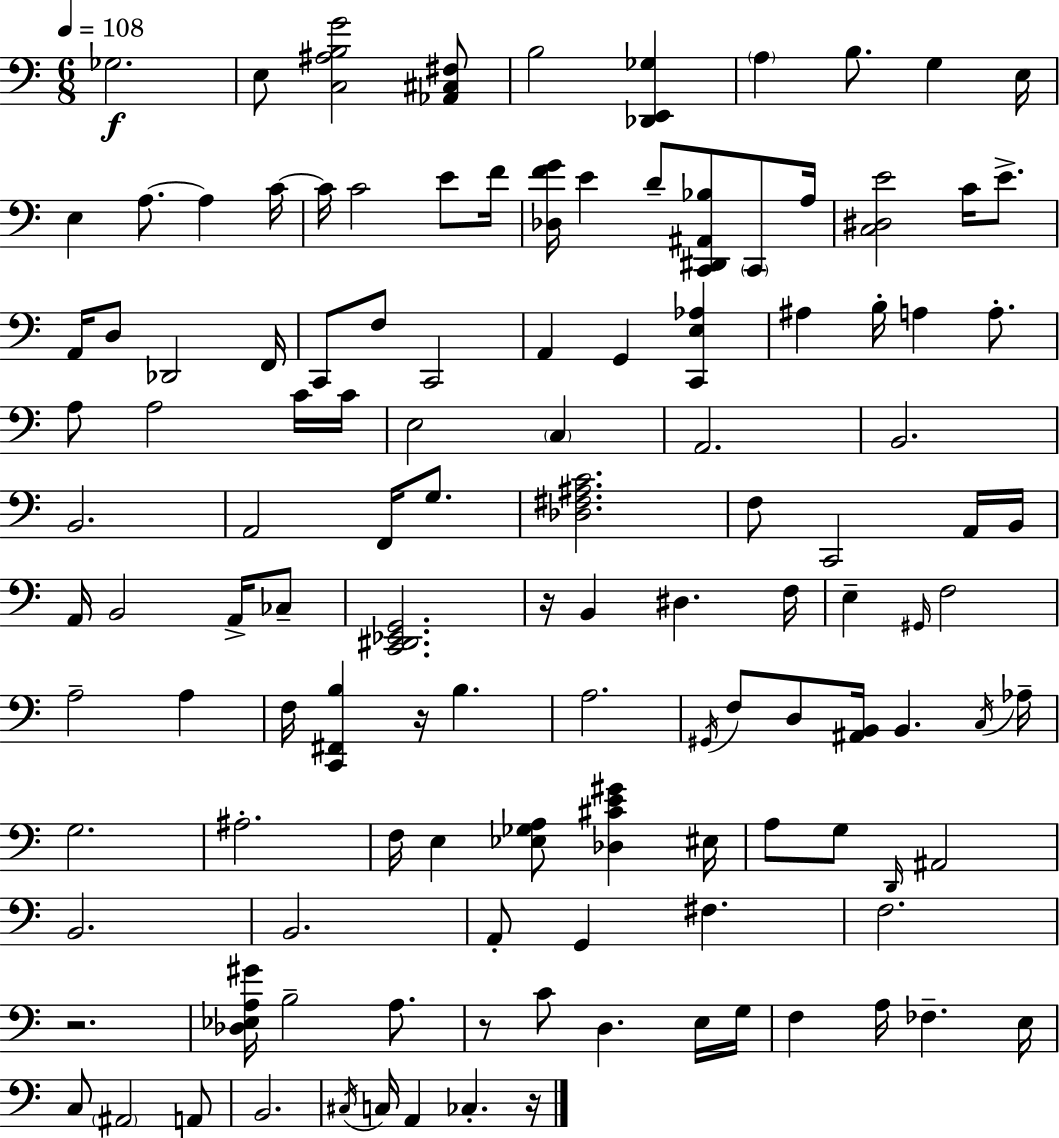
{
  \clef bass
  \numericTimeSignature
  \time 6/8
  \key c \major
  \tempo 4 = 108
  ges2.\f | e8 <c ais b g'>2 <aes, cis fis>8 | b2 <des, e, ges>4 | \parenthesize a4 b8. g4 e16 | \break e4 a8.~ a4 c'16~ | c'16 c'2 e'8 f'16 | <des f' g'>16 e'4 d'8-- <c, dis, ais, bes>8 \parenthesize c,8 a16 | <c dis e'>2 c'16 e'8.-> | \break a,16 d8 des,2 f,16 | c,8 f8 c,2 | a,4 g,4 <c, e aes>4 | ais4 b16-. a4 a8.-. | \break a8 a2 c'16 c'16 | e2 \parenthesize c4 | a,2. | b,2. | \break b,2. | a,2 f,16 g8. | <des fis ais c'>2. | f8 c,2 a,16 b,16 | \break a,16 b,2 a,16-> ces8-- | <c, dis, ees, g,>2. | r16 b,4 dis4. f16 | e4-- \grace { gis,16 } f2 | \break a2-- a4 | f16 <c, fis, b>4 r16 b4. | a2. | \acciaccatura { gis,16 } f8 d8 <ais, b,>16 b,4. \acciaccatura { c16 } aes16-- | \break g2. | ais2.-. | f16 e4 <ees ges a>8 <des cis' e' gis'>4 eis16 | a8 g8 \grace { d,16 } ais,2 | \break b,2. | b,2. | a,8-. g,4 fis4. | f2. | \break r2. | <des ees a gis'>16 b2-- a8. | r8 c'8 d4. e16 g16 | f4 a16 fes4.-- e16 | \break c8 \parenthesize ais,2 a,8 | b,2. | \acciaccatura { cis16 } c16 a,4 ces4.-. r16 | \bar "|."
}